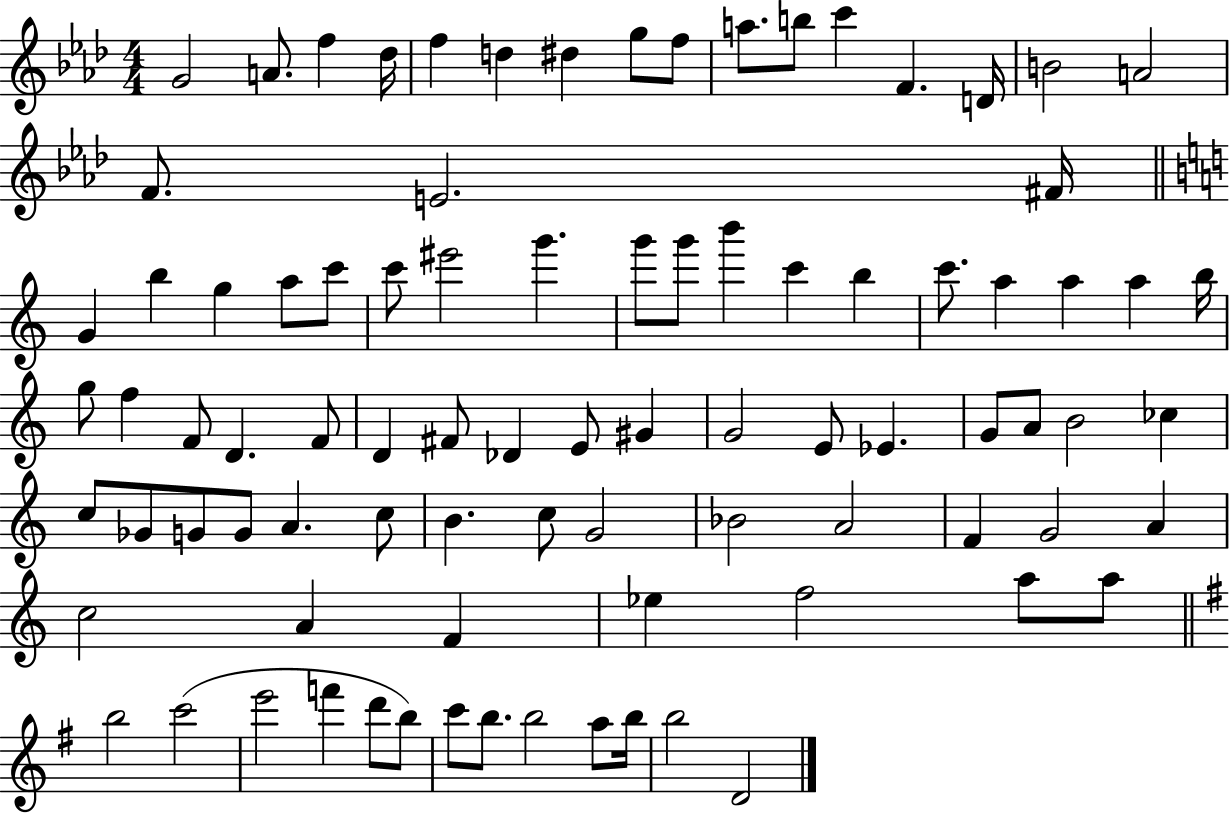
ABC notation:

X:1
T:
M:4/4
L:1/8
K:Ab
G4 =A3/2 f2 d/2 | f2 =d2 ^d2 g f | =a3/2 =b c'2 F3 =D/2 | =B4 =A4 |
F3/2 =E6 ^F/2 ||
K:C
G2 b2 g2 a c' | c' ^e'4 g'3 | g' g' b'2 c'2 b2 | c'3/2 a2 a2 a2 b/2 |
g f2 F D3 F | D2 ^F _D2 E ^G2 | G4 E _E3 | G A B4 _c2 |
c _G =G =G A3 c | B3 c G4 | _B4 A4 | F2 G4 A2 |
c4 A2 F2 | _e2 f4 a a ||
K:G
b4 (c'4 | e'4 =f'2 d' b) | c' b3/2 b4 a b/2 | b4 D4 |]